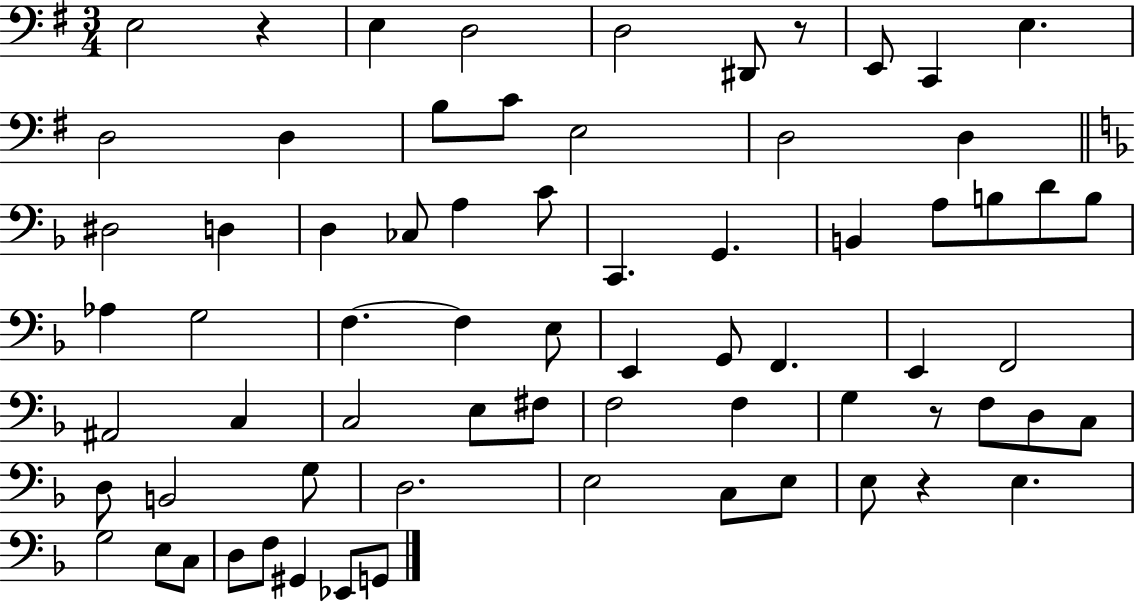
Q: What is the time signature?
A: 3/4